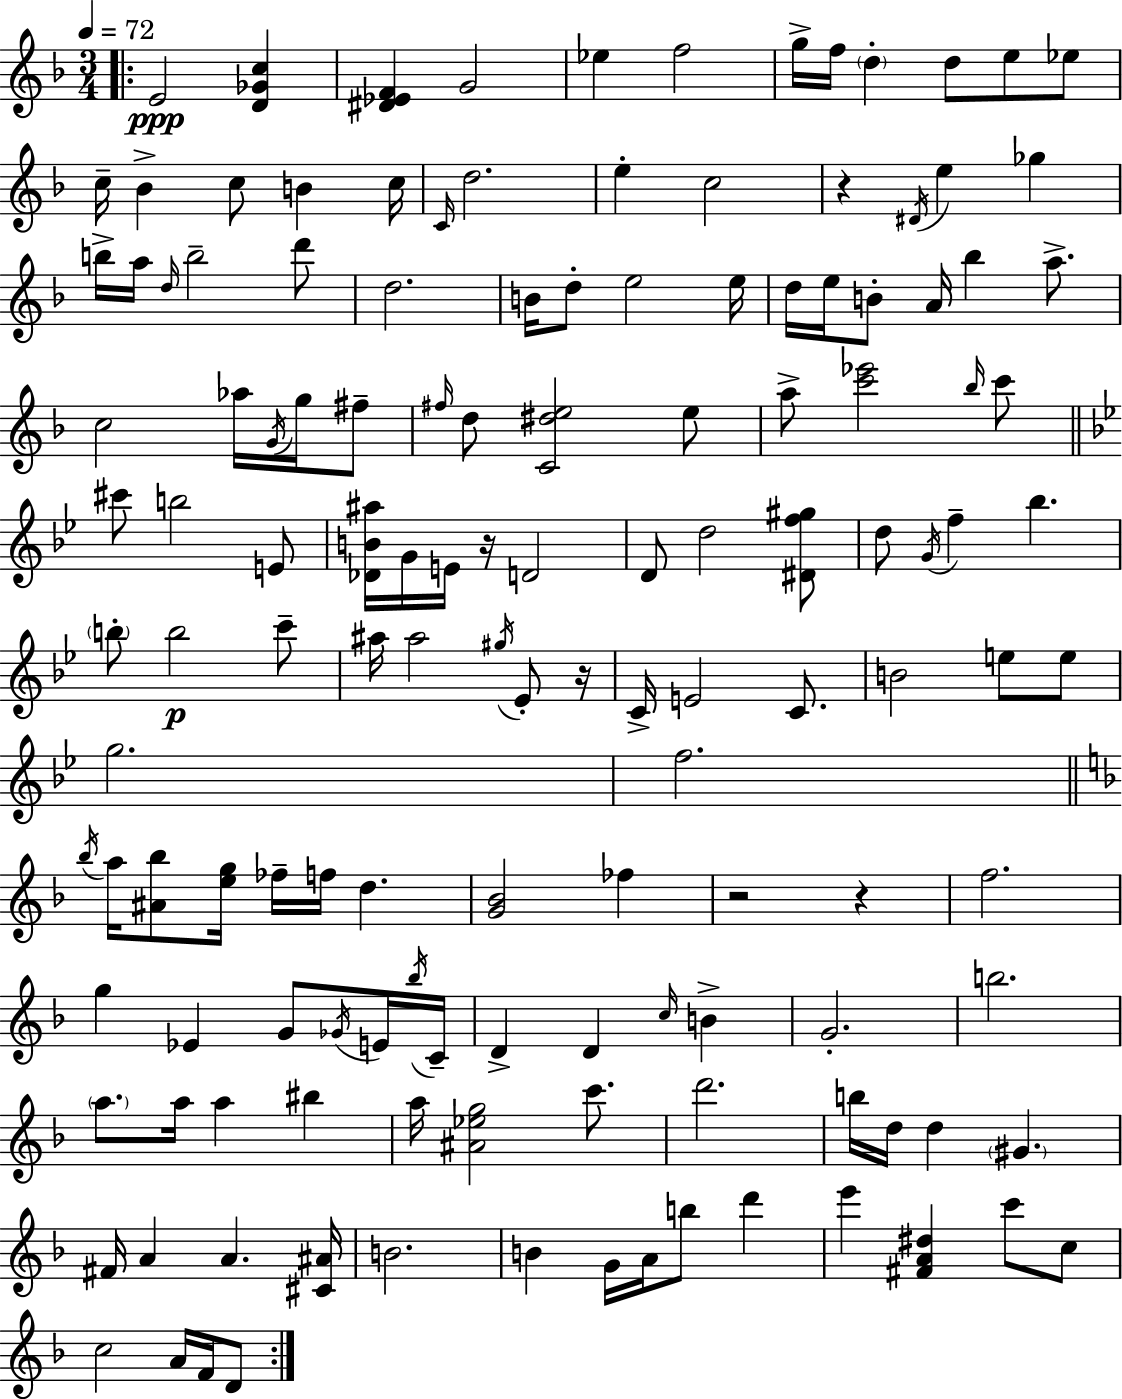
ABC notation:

X:1
T:
M:3/4
L:1/8
Q:1/4=72
K:Dm
|: !ppp!E4 [D_Gc]2 | [^D_EF]2 G4 | _e2 f4 | !accent!g/2 f/2 .d2 d e _e |
!tenuto!c/2 !accent!B2 c =B2 c/2 | {C/2} d6 | .e2 c4 | z2 {/^D/2} e2 _g2 |
!accent!=b/2 a/2 {d/2} !tenuto!=b4 d' | d6 | =B/2 .d e4 e/2 | d/2 e/2 .=B A/2 _b2 !accent!a3/2 |
c4 _a/2 {/G/2} g/2 !tenuto!^f | {^f/2} d [C^de]4 e | !accent!a [c'_e']4 {b/2} c' ||
K:Bb
^c' =b4 =E | [_D=B^a]/2 G/2 =E/2 z/2 =D4 | D d4 [^Df^g] | d {/G/2} !tenuto!f2 b3 |
.=b !p!=b4 !tenuto!c' | ^a/2 ^a4 {/^g/2} .E z/2 | !accent!C/2 =E4 C3/2 | =B4 =e =e |
g6 | f6 ||
K:F
{/b/2} a/2 [^Ab] [eg]/2 !tenuto!_f/2 =f/2 d3 | [GB]4 _f2 | z4 z2 | f6 |
g2 _E2 G {/_G/2} =E/2 {/b/2} !tenuto!C/2 | !accent!D2 D2 {c/2} !accent!=B2 | .G6 | =b6 |
a3/2 a/2 a2 ^b2 | a/2 [^A_eg]4 c'3/2 | d'6 | =b/2 d/2 d2 ^G3 |
^F/2 A2 A3 [^C^A]/2 | =B6 | =B2 G/2 A/2 =b d'2 | e'2 [^FA^d]2 c' c |
c4 A/2 F/2 D :|